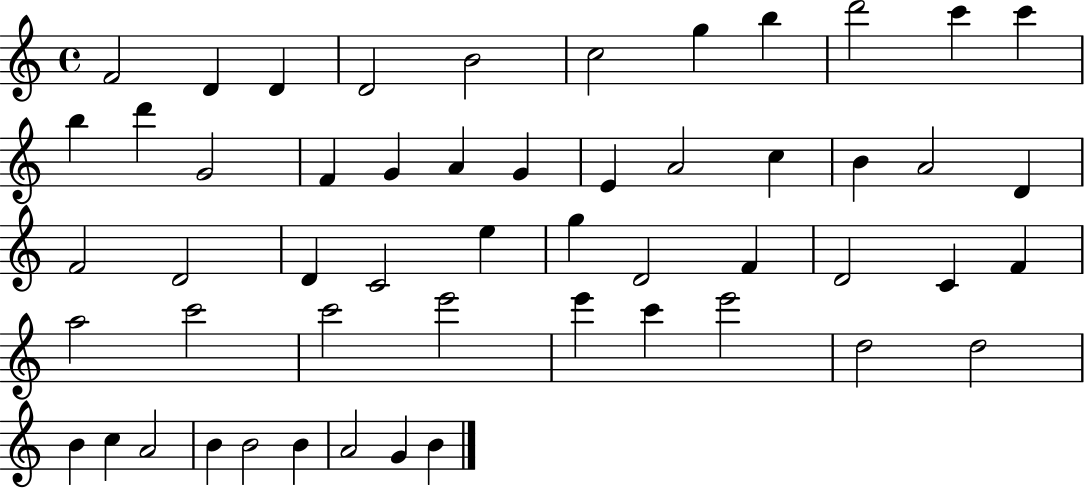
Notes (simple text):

F4/h D4/q D4/q D4/h B4/h C5/h G5/q B5/q D6/h C6/q C6/q B5/q D6/q G4/h F4/q G4/q A4/q G4/q E4/q A4/h C5/q B4/q A4/h D4/q F4/h D4/h D4/q C4/h E5/q G5/q D4/h F4/q D4/h C4/q F4/q A5/h C6/h C6/h E6/h E6/q C6/q E6/h D5/h D5/h B4/q C5/q A4/h B4/q B4/h B4/q A4/h G4/q B4/q